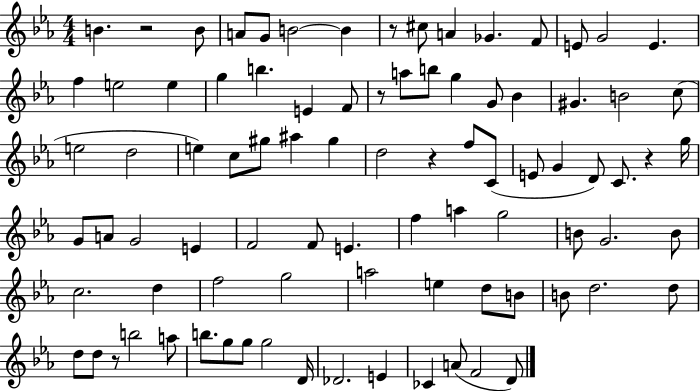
B4/q. R/h B4/e A4/e G4/e B4/h B4/q R/e C#5/e A4/q Gb4/q. F4/e E4/e G4/h E4/q. F5/q E5/h E5/q G5/q B5/q. E4/q F4/e R/e A5/e B5/e G5/q G4/e Bb4/q G#4/q. B4/h C5/e E5/h D5/h E5/q C5/e G#5/e A#5/q G#5/q D5/h R/q F5/e C4/e E4/e G4/q D4/e C4/e. R/q G5/s G4/e A4/e G4/h E4/q F4/h F4/e E4/q. F5/q A5/q G5/h B4/e G4/h. B4/e C5/h. D5/q F5/h G5/h A5/h E5/q D5/e B4/e B4/e D5/h. D5/e D5/e D5/e R/e B5/h A5/e B5/e. G5/e G5/e G5/h D4/s Db4/h. E4/q Cb4/q A4/e F4/h D4/e